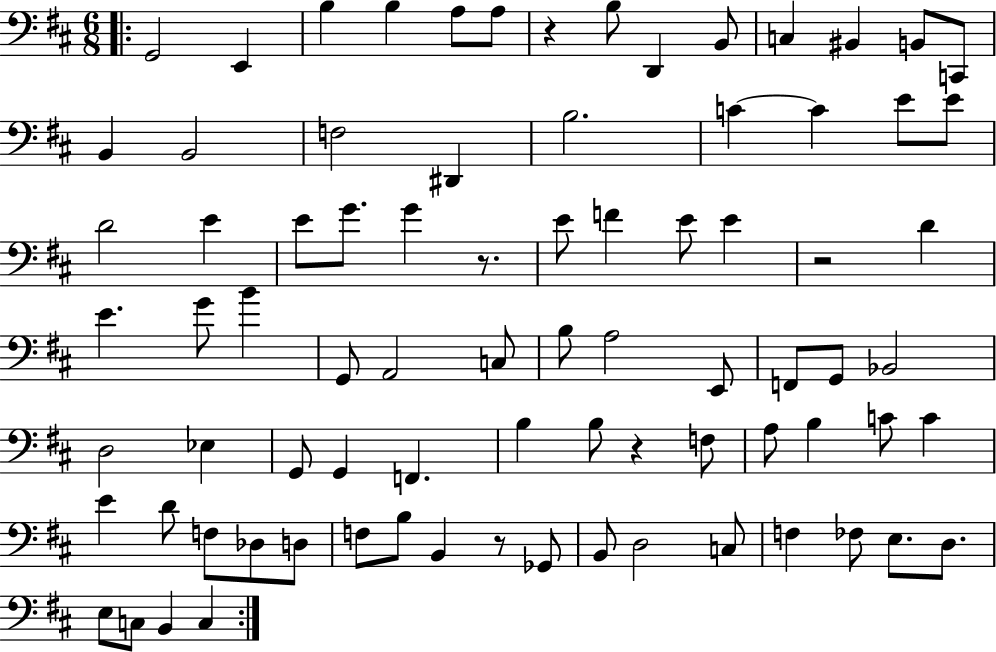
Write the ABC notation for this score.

X:1
T:
M:6/8
L:1/8
K:D clef=bass
|: G,,4 E,,2 | B,2 B,2 A, A, | z2 B, D,,2 B,, | =C,2 ^B,,2 =B,, =C,, |
B,,2 B,,4 | =F,4 ^D,,2 | B,6 | =C2- =C2 E E |
D4 E2 | E G3/2 G2 z3/2 | E =F2 E E2 | z4 D2 |
E3 G B2 | G,, A,,4 =C, | B, A,4 E,, | =F,, G,, _B,,4 |
D,4 _E,2 | G,, G,,2 =F,,3 | B,2 B, z2 =F, | A, B,2 =C =C2 |
E2 D =F, _D, =D, | =F, B, B,,2 z _G,, | B,, D,4 =C, | =F,2 _F, E,3/2 D,3/2 |
E, =C, B,,2 =C,2 :|